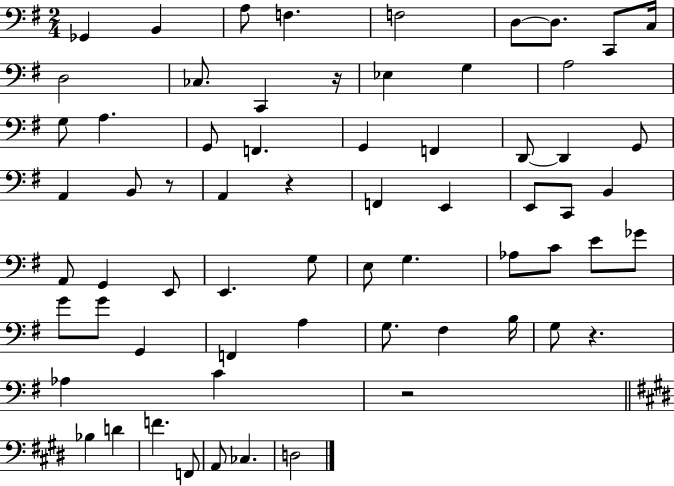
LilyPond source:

{
  \clef bass
  \numericTimeSignature
  \time 2/4
  \key g \major
  ges,4 b,4 | a8 f4. | f2 | d8~ d8. c,8 c16 | \break d2 | ces8. c,4 r16 | ees4 g4 | a2 | \break g8 a4. | g,8 f,4. | g,4 f,4 | d,8~ d,4 g,8 | \break a,4 b,8 r8 | a,4 r4 | f,4 e,4 | e,8 c,8 b,4 | \break a,8 g,4 e,8 | e,4. g8 | e8 g4. | aes8 c'8 e'8 ges'8 | \break g'8 g'8 g,4 | f,4 a4 | g8. fis4 b16 | g8 r4. | \break aes4 c'4 | r2 | \bar "||" \break \key e \major bes4 d'4 | f'4. f,8 | a,8 ces4. | d2 | \break \bar "|."
}